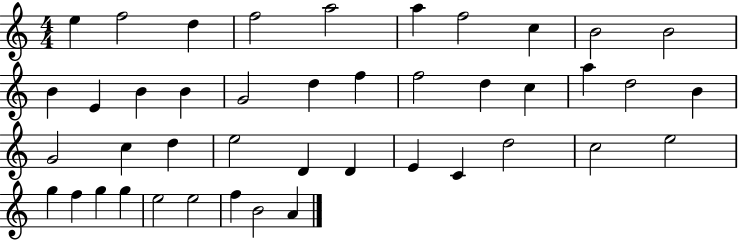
E5/q F5/h D5/q F5/h A5/h A5/q F5/h C5/q B4/h B4/h B4/q E4/q B4/q B4/q G4/h D5/q F5/q F5/h D5/q C5/q A5/q D5/h B4/q G4/h C5/q D5/q E5/h D4/q D4/q E4/q C4/q D5/h C5/h E5/h G5/q F5/q G5/q G5/q E5/h E5/h F5/q B4/h A4/q